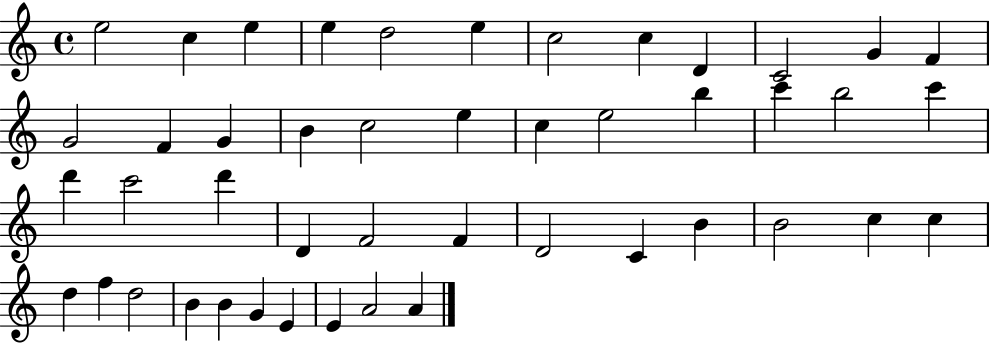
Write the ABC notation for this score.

X:1
T:
M:C
L:1/8
K:C
e4 c2 e2 | e2 d4 e2 | c4 c2 D2 | C4 G2 F2 |
G4 F2 G2 | B2 c4 e2 | c2 e4 b2 | c'2 b4 c'2 |
d'2 c'4 d'2 | D2 F4 F2 | D4 C2 B2 | B4 c2 c2 |
d2 f2 d4 | B2 B2 G2 E2 | E2 A4 A2 |]